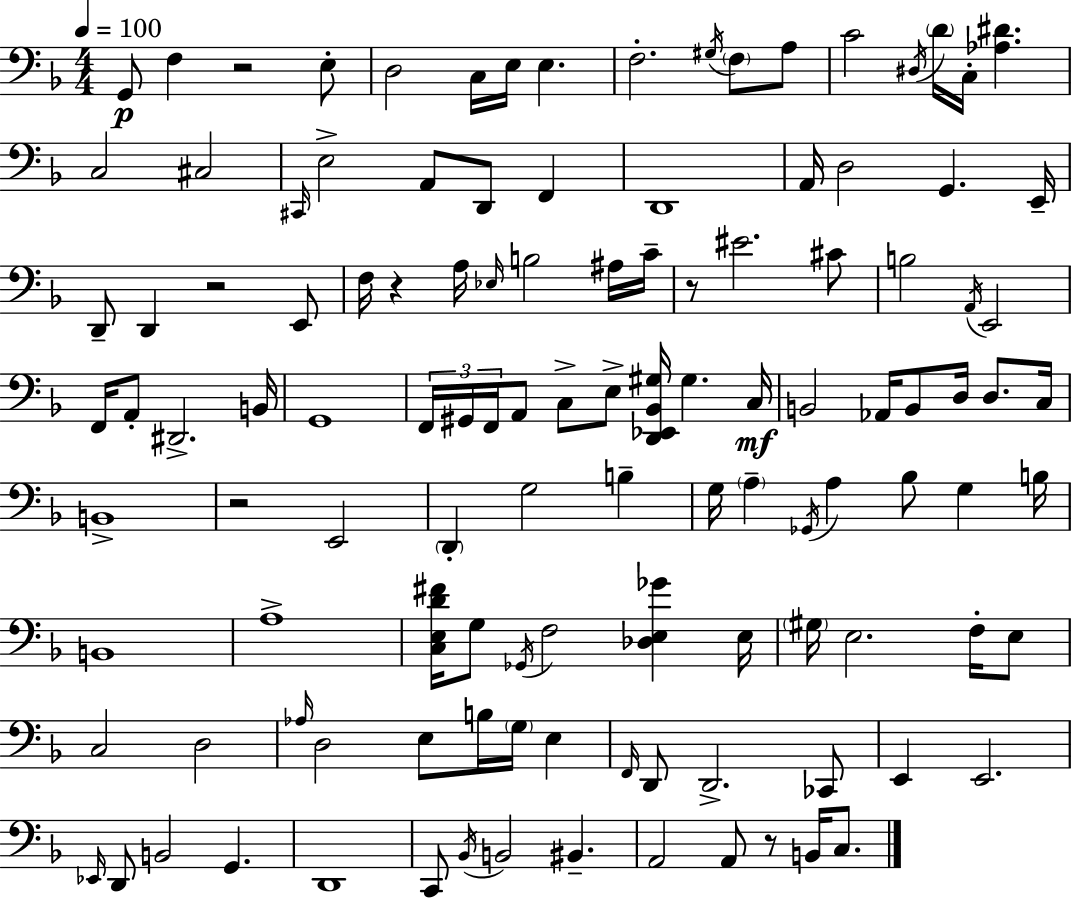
{
  \clef bass
  \numericTimeSignature
  \time 4/4
  \key f \major
  \tempo 4 = 100
  g,8\p f4 r2 e8-. | d2 c16 e16 e4. | f2.-. \acciaccatura { gis16 } \parenthesize f8 a8 | c'2 \acciaccatura { dis16 } \parenthesize d'16 c16-. <aes dis'>4. | \break c2 cis2 | \grace { cis,16 } e2-> a,8 d,8 f,4 | d,1 | a,16 d2 g,4. e,16-- | \break d,8-- d,4 r2 e,8 | f16 r4 a16 \grace { ees16 } b2 ais16 c'16-- | r8 eis'2. cis'8 | b2 \acciaccatura { a,16 } e,2 | \break f,16 a,8-. dis,2.-> b,16 | g,1 | \tuplet 3/2 { f,16 gis,16 f,16 } a,8 c8-> e8-> <d, ees, bes, gis>16 gis4. c16\mf | b,2 aes,16 b,8 d16 d8. c16 | \break b,1-> | r2 e,2 | \parenthesize d,4-. g2 b4-- | g16 \parenthesize a4-- \acciaccatura { ges,16 } a4 bes8 g4 b16 | \break b,1 | a1-> | <c e d' fis'>16 g8 \acciaccatura { ges,16 } f2 <des e ges'>4 e16 | \parenthesize gis16 e2. f16-. e8 | \break c2 d2 | \grace { aes16 } d2 e8 b16 \parenthesize g16 e4 | \grace { f,16 } d,8 d,2.-> ces,8 | e,4 e,2. | \break \grace { ees,16 } d,8 b,2 g,4. | d,1 | c,8 \acciaccatura { bes,16 } b,2 bis,4.-- | a,2 a,8 r8 b,16 c8. | \break \bar "|."
}